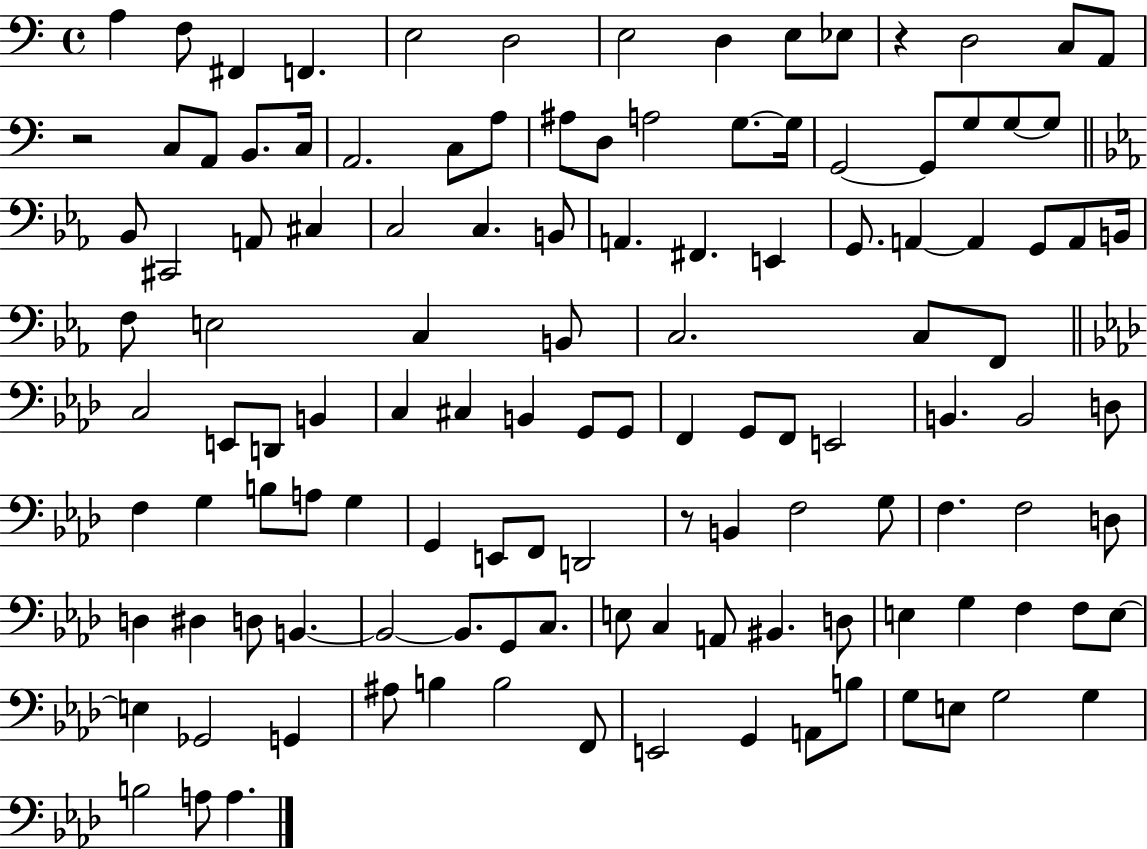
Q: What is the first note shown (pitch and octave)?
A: A3